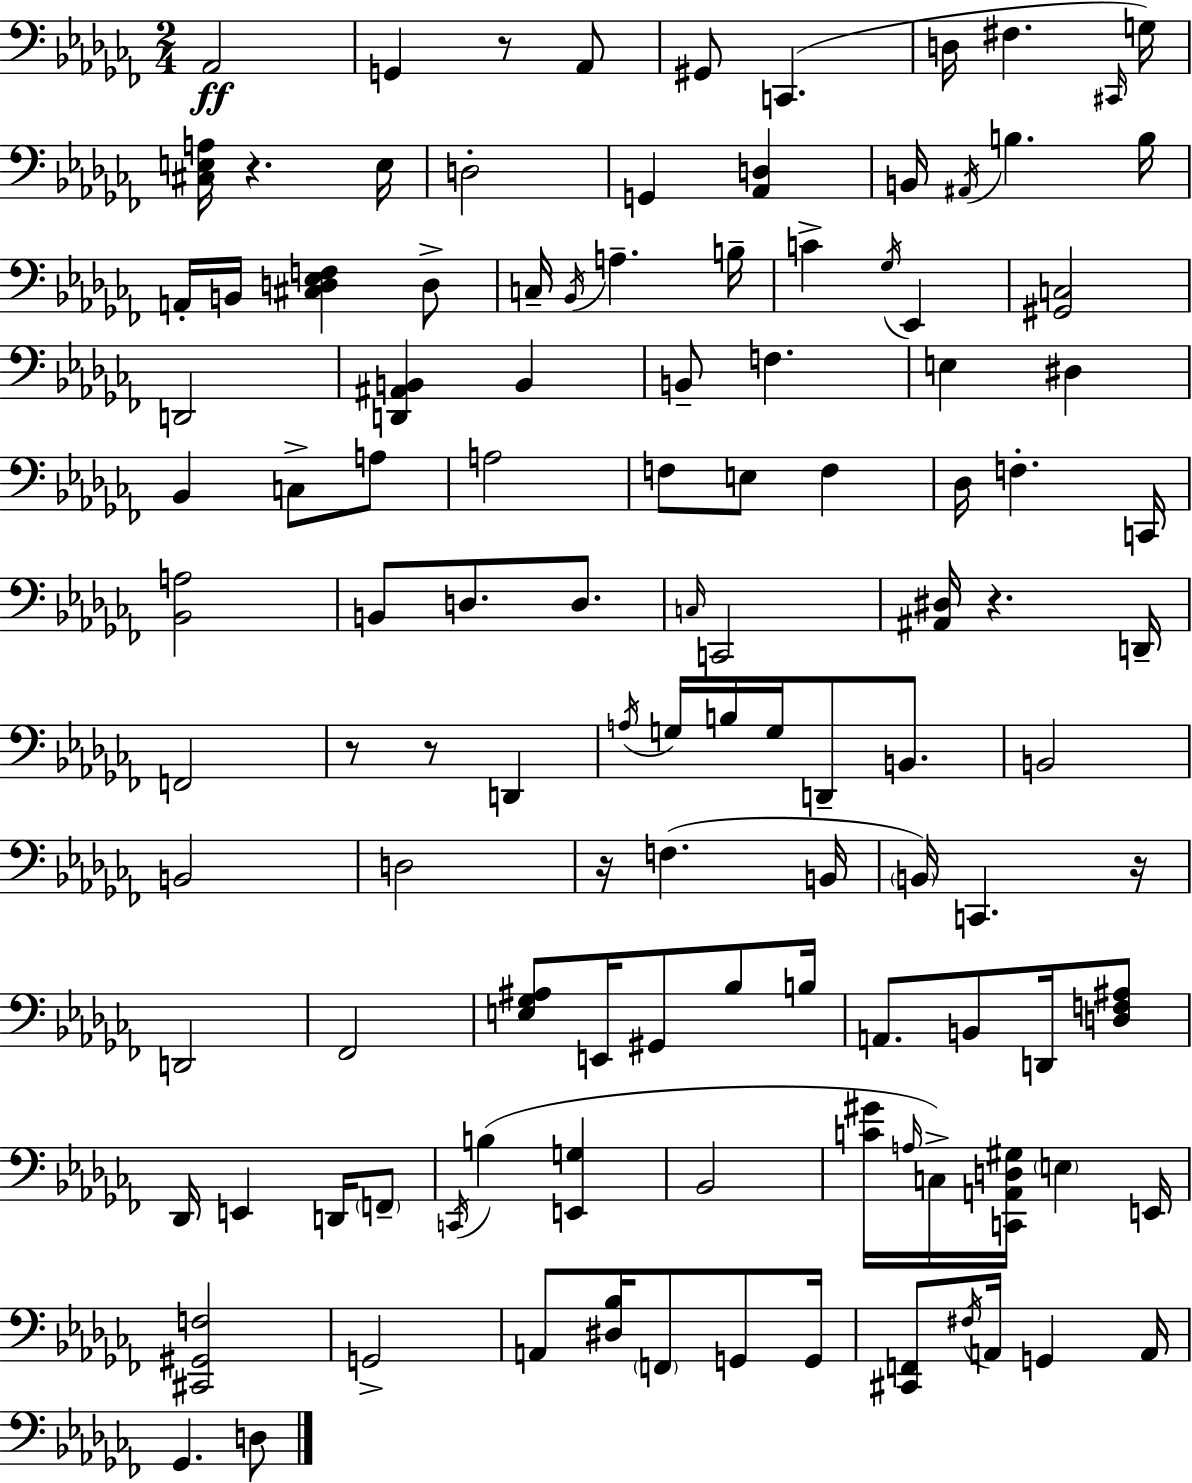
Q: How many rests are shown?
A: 7